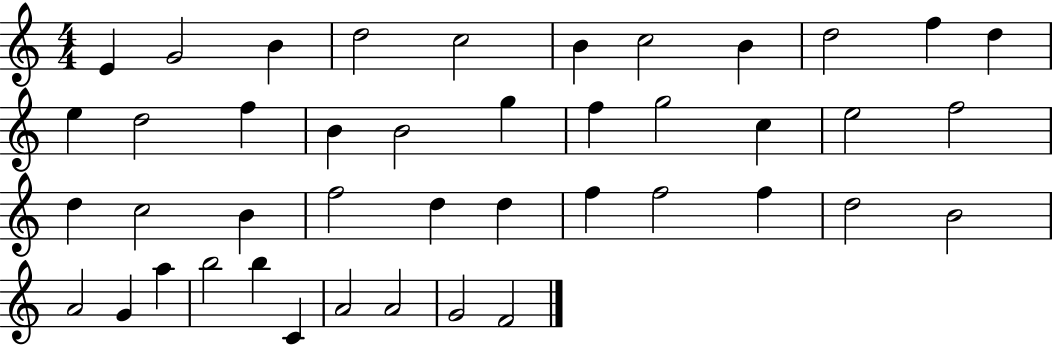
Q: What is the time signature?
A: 4/4